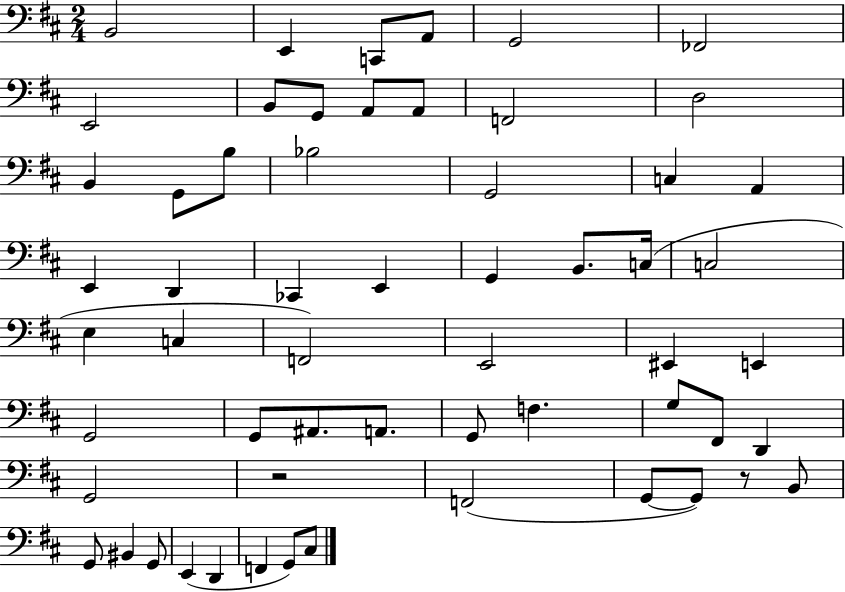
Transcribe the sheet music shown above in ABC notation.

X:1
T:
M:2/4
L:1/8
K:D clef=bass
B,,4 | E,,2 =C,, A,, | G,,4 | _F,,4 |
E,,4 | B,, G,, A,, A,, | =F,,4 | D,4 |
B,,2 G,, B, | _B,4 | G,,4 | =C,2 A,,2 |
E,,2 D,,2 | _C,,2 E,,2 | G,,2 B,,3/2 (=C,/2 | =C,4 |
E,2 =C,2 | =F,,4) | E,,4 | ^E,,2 =E,,2 |
G,,4 | G,, ^A,,3/2 =A,,3/2 | G,, =F,3 | G, F,, D,,2 |
G,,4 | z4 | (=F,,4 | G,,- G,,) z B,, |
G,, ^B,,2 G,, | (E,,2 D,,2 | =F,,2 G,,) C, |]